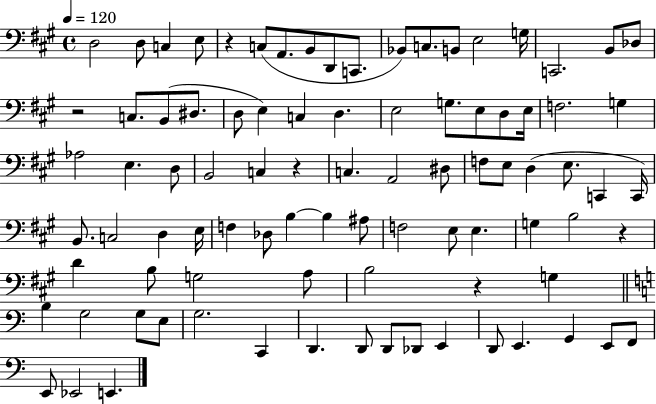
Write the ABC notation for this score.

X:1
T:
M:C
L:1/8
Q:1/4=120
K:A clef=bass
D,4 D, =C,2 E, | z2 (=C, A,,3/2 B,, D,, =C,,3/2 | _B,,) =C,3/2 =B,, E,4 =G,/2 | =C,,6 B,, _D, |
z4 =C,3/2 (B,, ^D,3/2 | D, E,2) =C,2 D,3 | E,4 =G,3/2 E, D, E,/2 | =F,6 =G,2 |
_A,4 E,3 D, | B,,4 =C,2 z2 | =C,3 A,,4 ^D, | =F, E, (D,2 E,3/2 =C,,2 =C,,/2) |
B,,3/2 =C,4 D,2 E,/2 | =F,2 _D, B,2- B,2 ^A, | =F,4 E, E,3 | =G,2 B,4 z2 |
D2 B, =G,4 A, | B,4 z2 =G,2 ||
K:C clef=bass
B,2 G,4 G, E, | G,6 C,,2 | D,,3 D,, D,, _D,, E,,2 | D,, E,,3 G,,2 E,, F,, |
E,, _E,,4 =E,,3 |]